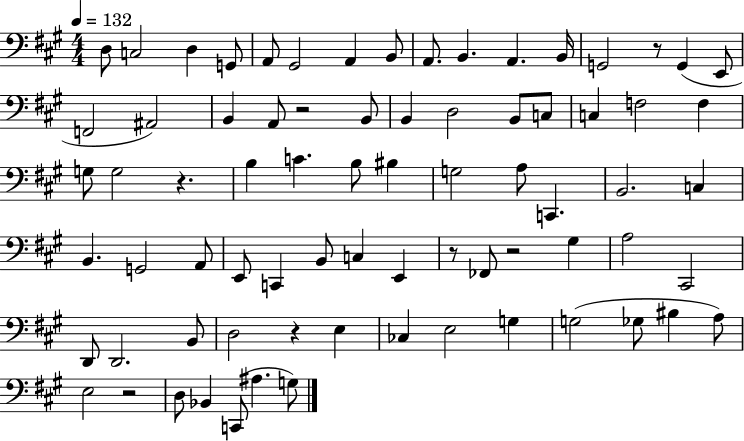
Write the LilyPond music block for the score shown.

{
  \clef bass
  \numericTimeSignature
  \time 4/4
  \key a \major
  \tempo 4 = 132
  d8 c2 d4 g,8 | a,8 gis,2 a,4 b,8 | a,8. b,4. a,4. b,16 | g,2 r8 g,4( e,8 | \break f,2 ais,2) | b,4 a,8 r2 b,8 | b,4 d2 b,8 c8 | c4 f2 f4 | \break g8 g2 r4. | b4 c'4. b8 bis4 | g2 a8 c,4. | b,2. c4 | \break b,4. g,2 a,8 | e,8 c,4 b,8 c4 e,4 | r8 fes,8 r2 gis4 | a2 cis,2 | \break d,8 d,2. b,8 | d2 r4 e4 | ces4 e2 g4 | g2( ges8 bis4 a8) | \break e2 r2 | d8 bes,4 c,8( ais4. g8) | \bar "|."
}